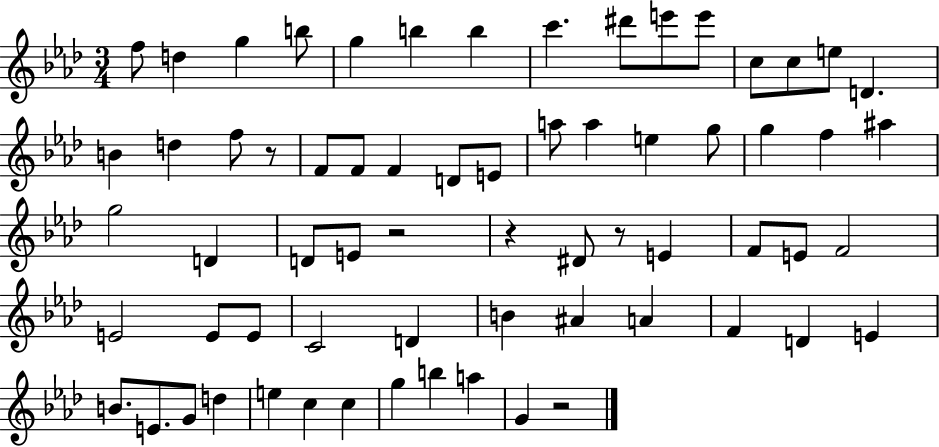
F5/e D5/q G5/q B5/e G5/q B5/q B5/q C6/q. D#6/e E6/e E6/e C5/e C5/e E5/e D4/q. B4/q D5/q F5/e R/e F4/e F4/e F4/q D4/e E4/e A5/e A5/q E5/q G5/e G5/q F5/q A#5/q G5/h D4/q D4/e E4/e R/h R/q D#4/e R/e E4/q F4/e E4/e F4/h E4/h E4/e E4/e C4/h D4/q B4/q A#4/q A4/q F4/q D4/q E4/q B4/e. E4/e. G4/e D5/q E5/q C5/q C5/q G5/q B5/q A5/q G4/q R/h